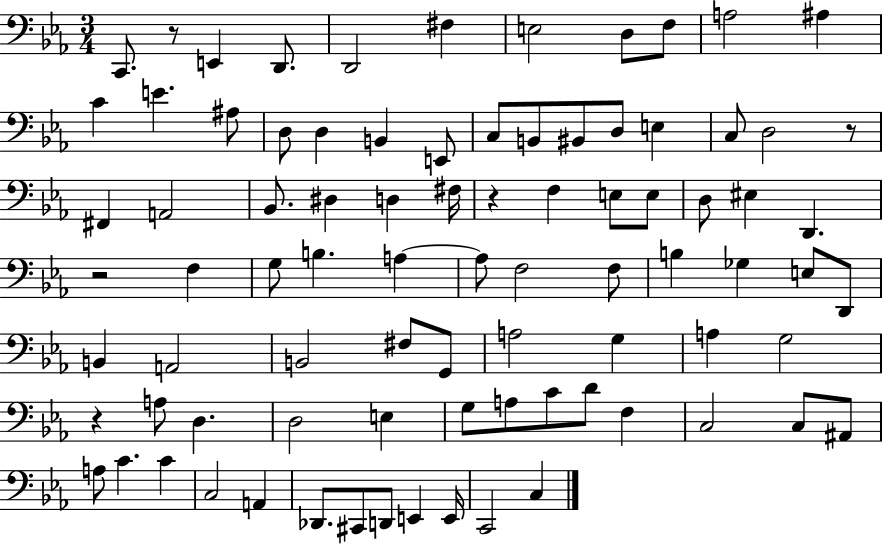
{
  \clef bass
  \numericTimeSignature
  \time 3/4
  \key ees \major
  c,8. r8 e,4 d,8. | d,2 fis4 | e2 d8 f8 | a2 ais4 | \break c'4 e'4. ais8 | d8 d4 b,4 e,8 | c8 b,8 bis,8 d8 e4 | c8 d2 r8 | \break fis,4 a,2 | bes,8. dis4 d4 fis16 | r4 f4 e8 e8 | d8 eis4 d,4. | \break r2 f4 | g8 b4. a4~ | a8 f2 f8 | b4 ges4 e8 d,8 | \break b,4 a,2 | b,2 fis8 g,8 | a2 g4 | a4 g2 | \break r4 a8 d4. | d2 e4 | g8 a8 c'8 d'8 f4 | c2 c8 ais,8 | \break a8 c'4. c'4 | c2 a,4 | des,8. cis,8 d,8 e,4 e,16 | c,2 c4 | \break \bar "|."
}